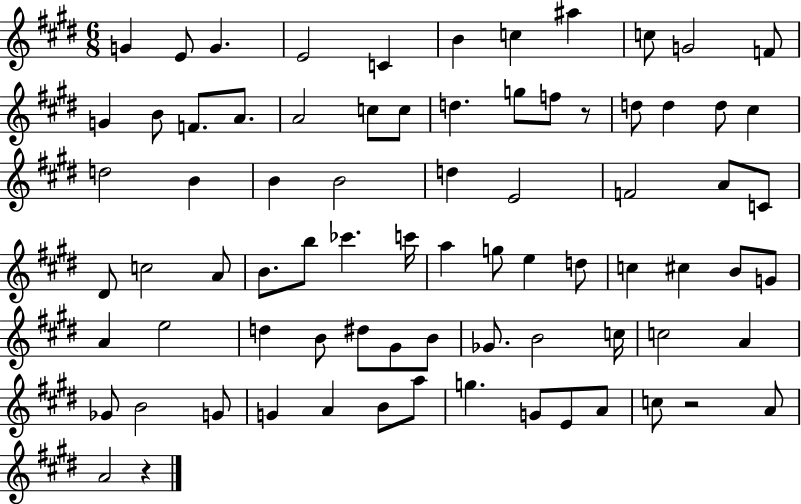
{
  \clef treble
  \numericTimeSignature
  \time 6/8
  \key e \major
  g'4 e'8 g'4. | e'2 c'4 | b'4 c''4 ais''4 | c''8 g'2 f'8 | \break g'4 b'8 f'8. a'8. | a'2 c''8 c''8 | d''4. g''8 f''8 r8 | d''8 d''4 d''8 cis''4 | \break d''2 b'4 | b'4 b'2 | d''4 e'2 | f'2 a'8 c'8 | \break dis'8 c''2 a'8 | b'8. b''8 ces'''4. c'''16 | a''4 g''8 e''4 d''8 | c''4 cis''4 b'8 g'8 | \break a'4 e''2 | d''4 b'8 dis''8 gis'8 b'8 | ges'8. b'2 c''16 | c''2 a'4 | \break ges'8 b'2 g'8 | g'4 a'4 b'8 a''8 | g''4. g'8 e'8 a'8 | c''8 r2 a'8 | \break a'2 r4 | \bar "|."
}